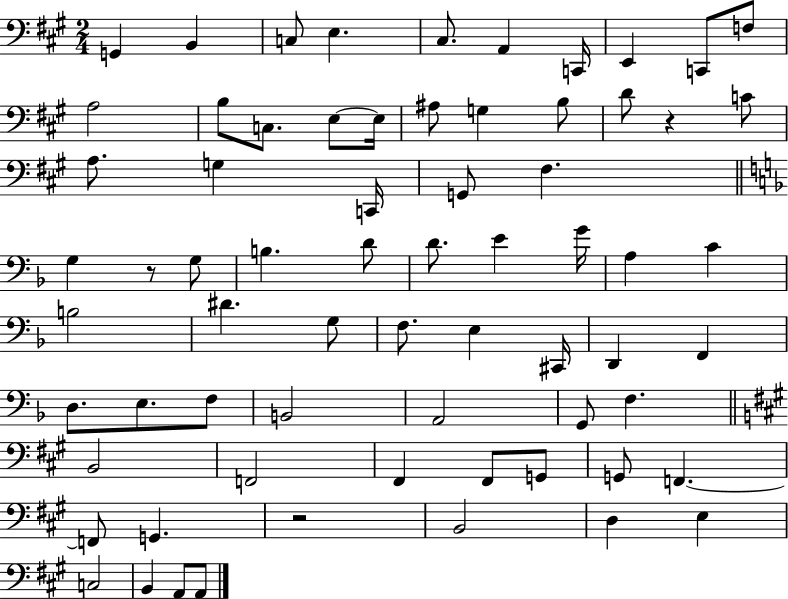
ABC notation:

X:1
T:
M:2/4
L:1/8
K:A clef=bass
=G,,2 B,,2 | =C, E,3 | C,3/2 A,,2 =C,,/2 | E,,2 =C,, =F, |
A,4 | B, =C,3/2 E,- E,/2 | ^A, =G,2 B, | D z2 =C |
A,3/2 =G,2 =C,,/2 | =G,, F,3 ||
K:F clef=bass
G,2 z G, | =B,3 D | D3/2 E2 G/2 | A,2 C2 |
=B,4 | ^D3 G, | F,3/2 E,2 ^C,,/2 | D,,2 F,,2 |
D,3/2 E,3/2 F, | =B,,4 | A,,4 | G,, F,3 ||
K:A clef=bass
B,,4 | =F,,4 | F,,2 F,, =G,, | =G,, =F,,3- |
=F,, =G,,3 | z4 | B,,4 | D,2 E,2 |
=C,4 | B,,2 A,, A,, |]